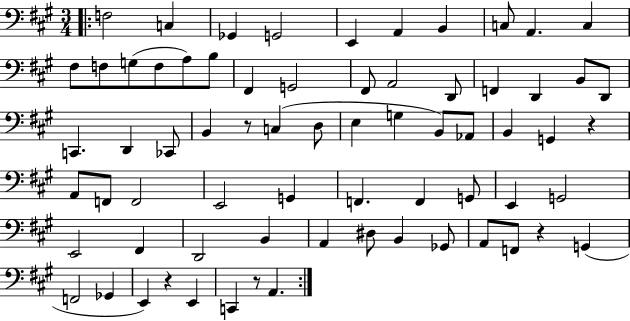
X:1
T:
M:3/4
L:1/8
K:A clef=bass
|: =F,4 =C,2 | _G,,2 =G,,4 | E,,2 A,,2 B,,2 | =C, A,,3 =C,2 |
F, =F, (=G, =F, A,) B, | F,,2 =G,,4 | F,, A,,4 D,, | =F,,2 D,,2 B,, D,, |
=C,,3 D,,2 _C,, | B,,2 z (=C,2 D, | E,2 =G,2 B,,) _A,, | B,,2 =G,,2 z2 |
A,, =F,, =F,,4 | E,,4 =G,,2 | =F,,3 =F,,2 =G,, | E,,2 =G,,4 |
E,,4 F,,2 | D,,4 B,,2 | A,,2 ^D, B,,2 _G,, | A,, =F,, z2 (=G,,2 |
=F,,4 _G,,2 | E,,2) z2 E,,2 | =C,,2 z A,,3 :|